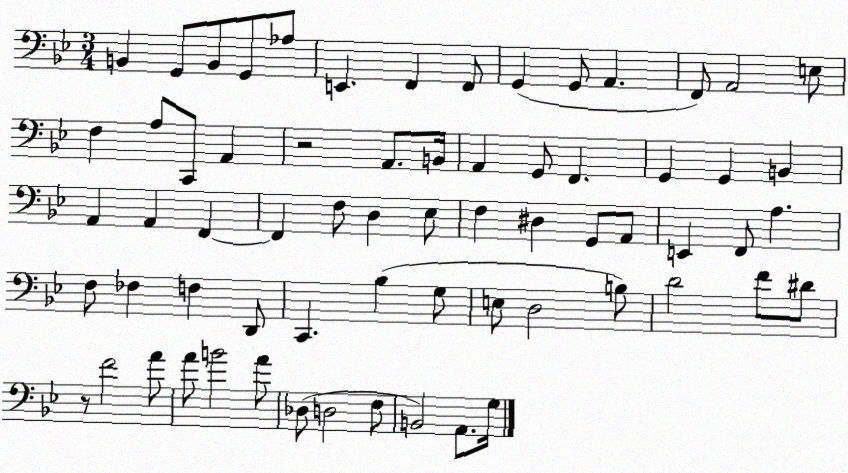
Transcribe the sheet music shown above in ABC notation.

X:1
T:
M:3/4
L:1/8
K:Bb clef=bass
=B,,2 G,, =B,, G,, _A, | =E,,3 F,,2 F,, | (G,,2 G,, A,,3 | F,,) A,,4 =E, |
F,2 A, C,, A,,2 | z4 A,,3/2 =B,,/2 | A,,2 G,, F,,3 | G,,2 G,,2 =B,,2 |
A,,2 A,,2 F,,2- | F,,2 F, D,2 E, | F,2 ^D,2 G,, A,, | =E,,2 F,, A,3 |
F, _F,2 =F,2 D,, | C,,3 (B,2 G, | =E, D,4 =B,) | D4 F ^D |
z F4 A | A =B4 A | (_D, =D,4 F, | =B,,4) A,,3/2 G,/2 |]